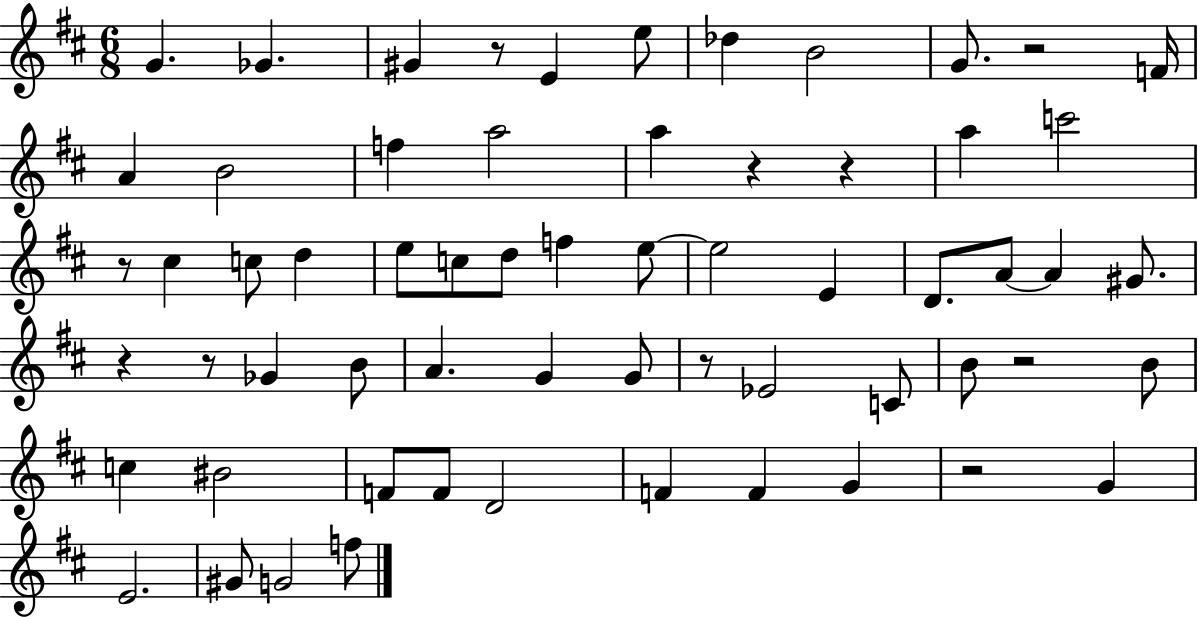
G4/q. Gb4/q. G#4/q R/e E4/q E5/e Db5/q B4/h G4/e. R/h F4/s A4/q B4/h F5/q A5/h A5/q R/q R/q A5/q C6/h R/e C#5/q C5/e D5/q E5/e C5/e D5/e F5/q E5/e E5/h E4/q D4/e. A4/e A4/q G#4/e. R/q R/e Gb4/q B4/e A4/q. G4/q G4/e R/e Eb4/h C4/e B4/e R/h B4/e C5/q B#4/h F4/e F4/e D4/h F4/q F4/q G4/q R/h G4/q E4/h. G#4/e G4/h F5/e